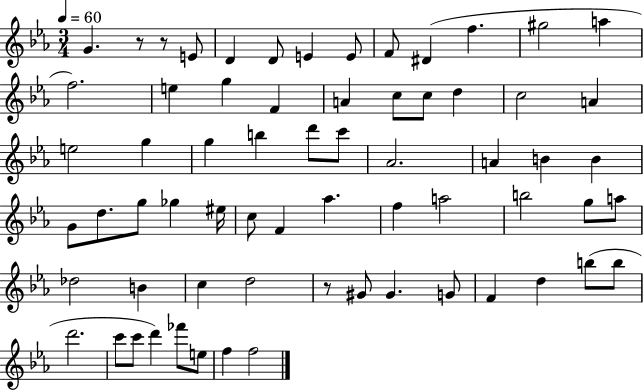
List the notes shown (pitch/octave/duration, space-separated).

G4/q. R/e R/e E4/e D4/q D4/e E4/q E4/e F4/e D#4/q F5/q. G#5/h A5/q F5/h. E5/q G5/q F4/q A4/q C5/e C5/e D5/q C5/h A4/q E5/h G5/q G5/q B5/q D6/e C6/e Ab4/h. A4/q B4/q B4/q G4/e D5/e. G5/e Gb5/q E#5/s C5/e F4/q Ab5/q. F5/q A5/h B5/h G5/e A5/e Db5/h B4/q C5/q D5/h R/e G#4/e G#4/q. G4/e F4/q D5/q B5/e B5/e D6/h. C6/e C6/e D6/q Fb6/e E5/e F5/q F5/h